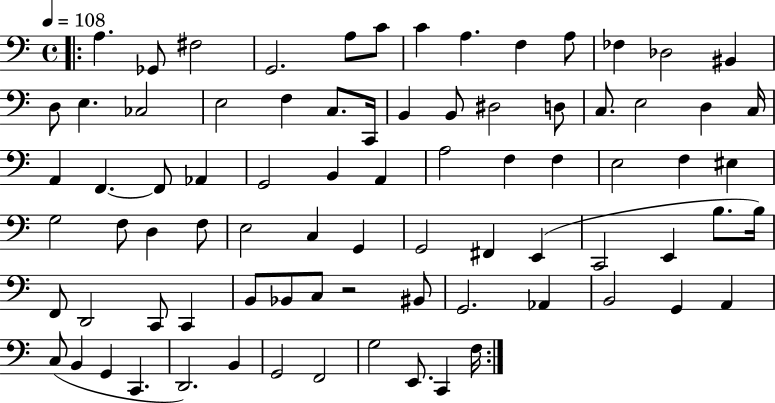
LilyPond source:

{
  \clef bass
  \time 4/4
  \defaultTimeSignature
  \key c \major
  \tempo 4 = 108
  \repeat volta 2 { \bar ".|:" a4. ges,8 fis2 | g,2. a8 c'8 | c'4 a4. f4 a8 | fes4 des2 bis,4 | \break d8 e4. ces2 | e2 f4 c8. c,16 | b,4 b,8 dis2 d8 | c8. e2 d4 c16 | \break a,4 f,4.~ f,8 aes,4 | g,2 b,4 a,4 | a2 f4 f4 | e2 f4 eis4 | \break g2 f8 d4 f8 | e2 c4 g,4 | g,2 fis,4 e,4( | c,2 e,4 b8. b16) | \break f,8 d,2 c,8 c,4 | b,8 bes,8 c8 r2 bis,8 | g,2. aes,4 | b,2 g,4 a,4 | \break c8( b,4 g,4 c,4. | d,2.) b,4 | g,2 f,2 | g2 e,8. c,4 f16 | \break }
}